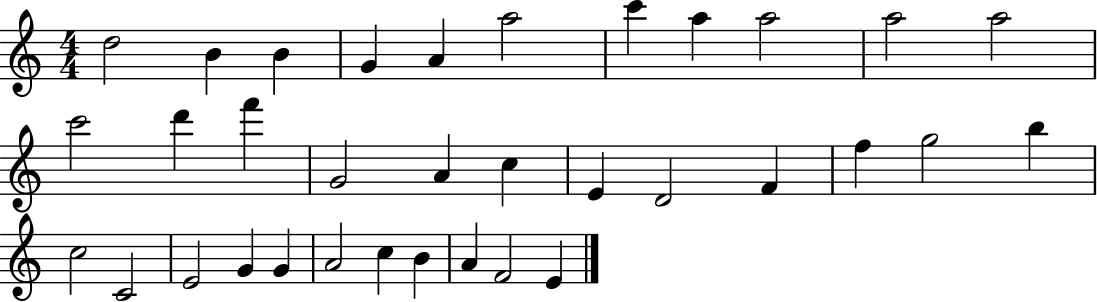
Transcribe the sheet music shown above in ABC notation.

X:1
T:
M:4/4
L:1/8
K:C
d4 B2 B2 | G2 A2 a4 | c'2 a2 a4 | a4 a4 |
c'4 d'2 f'2 | G4 A2 c2 | E2 D4 F2 | f2 g4 b2 |
c4 C4 | E4 G2 G2 | A4 c2 B2 | A2 F4 E2 |]